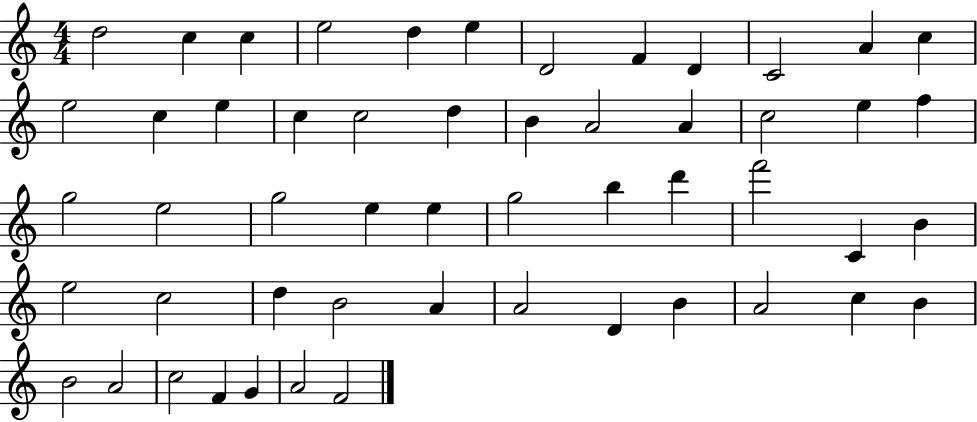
{
  \clef treble
  \numericTimeSignature
  \time 4/4
  \key c \major
  d''2 c''4 c''4 | e''2 d''4 e''4 | d'2 f'4 d'4 | c'2 a'4 c''4 | \break e''2 c''4 e''4 | c''4 c''2 d''4 | b'4 a'2 a'4 | c''2 e''4 f''4 | \break g''2 e''2 | g''2 e''4 e''4 | g''2 b''4 d'''4 | f'''2 c'4 b'4 | \break e''2 c''2 | d''4 b'2 a'4 | a'2 d'4 b'4 | a'2 c''4 b'4 | \break b'2 a'2 | c''2 f'4 g'4 | a'2 f'2 | \bar "|."
}